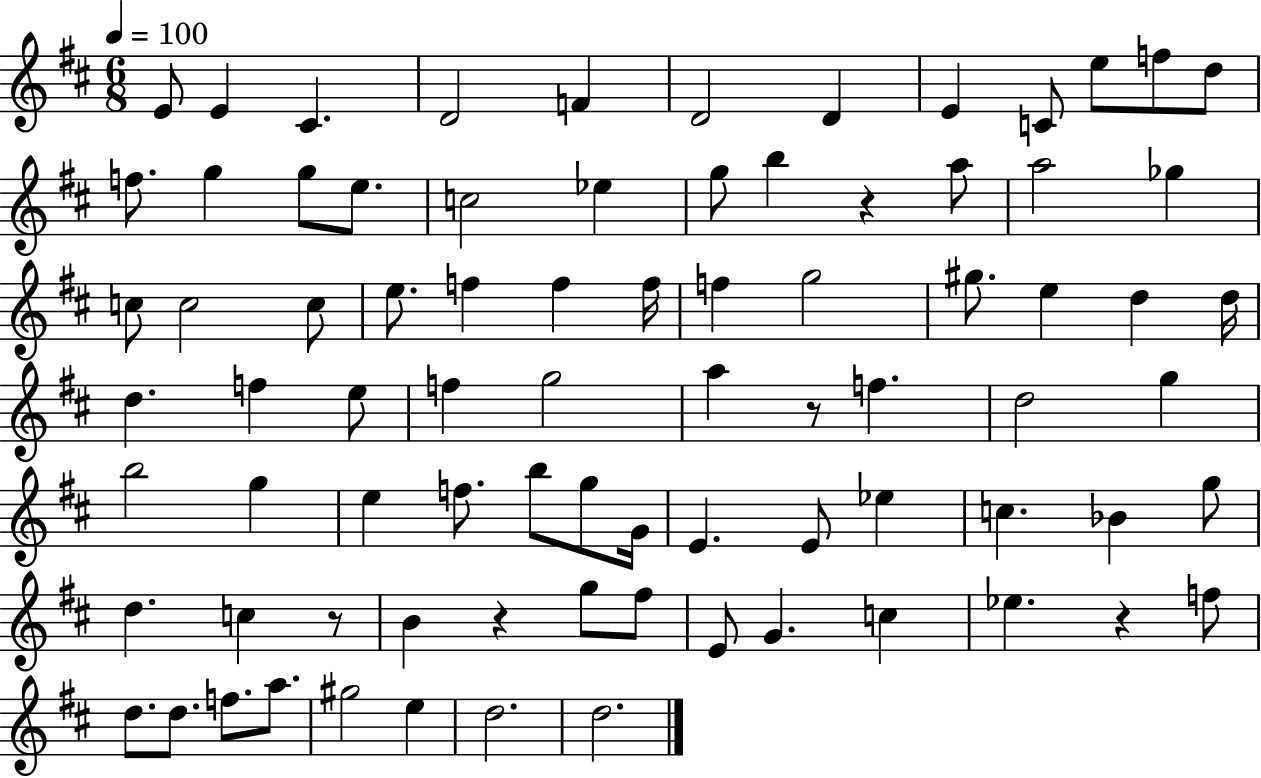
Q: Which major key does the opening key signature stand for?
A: D major